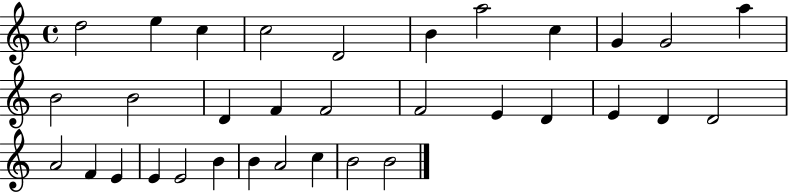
D5/h E5/q C5/q C5/h D4/h B4/q A5/h C5/q G4/q G4/h A5/q B4/h B4/h D4/q F4/q F4/h F4/h E4/q D4/q E4/q D4/q D4/h A4/h F4/q E4/q E4/q E4/h B4/q B4/q A4/h C5/q B4/h B4/h